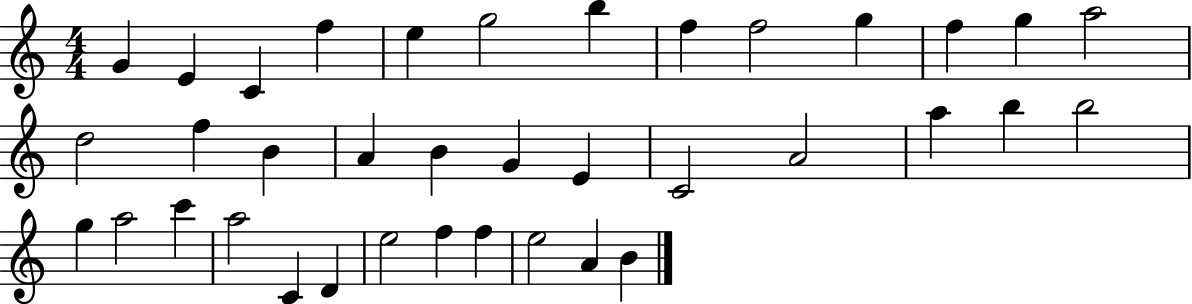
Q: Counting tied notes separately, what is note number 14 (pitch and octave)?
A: D5